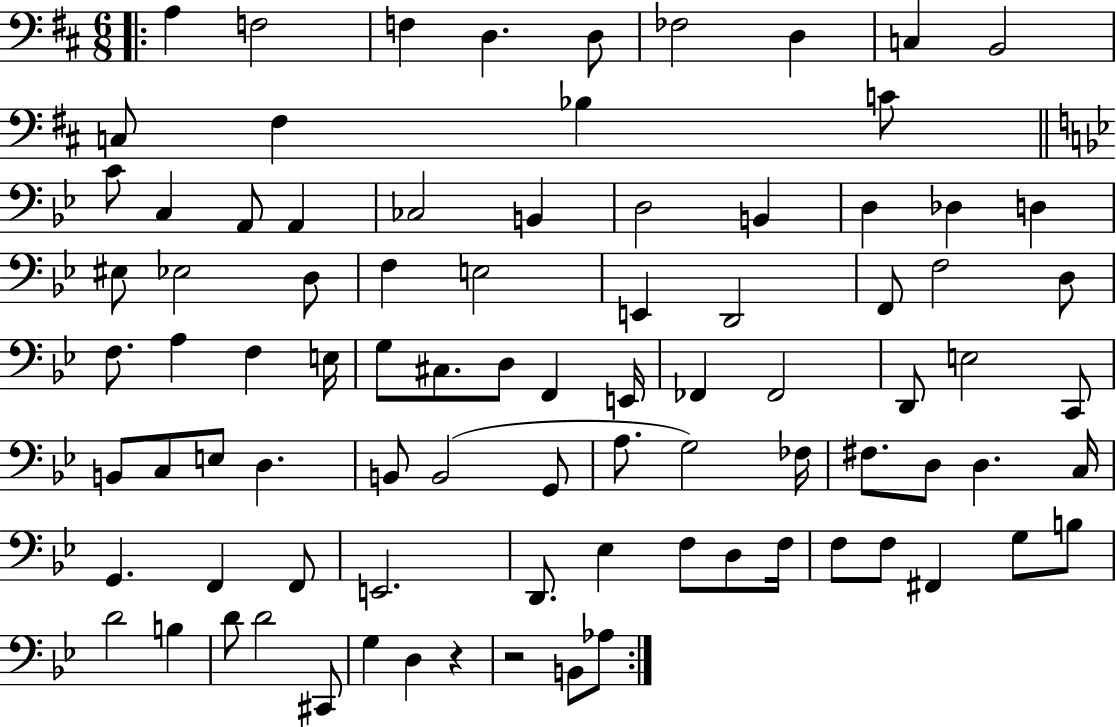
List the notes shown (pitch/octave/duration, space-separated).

A3/q F3/h F3/q D3/q. D3/e Fb3/h D3/q C3/q B2/h C3/e F#3/q Bb3/q C4/e C4/e C3/q A2/e A2/q Cb3/h B2/q D3/h B2/q D3/q Db3/q D3/q E#3/e Eb3/h D3/e F3/q E3/h E2/q D2/h F2/e F3/h D3/e F3/e. A3/q F3/q E3/s G3/e C#3/e. D3/e F2/q E2/s Fb2/q Fb2/h D2/e E3/h C2/e B2/e C3/e E3/e D3/q. B2/e B2/h G2/e A3/e. G3/h Fb3/s F#3/e. D3/e D3/q. C3/s G2/q. F2/q F2/e E2/h. D2/e. Eb3/q F3/e D3/e F3/s F3/e F3/e F#2/q G3/e B3/e D4/h B3/q D4/e D4/h C#2/e G3/q D3/q R/q R/h B2/e Ab3/e